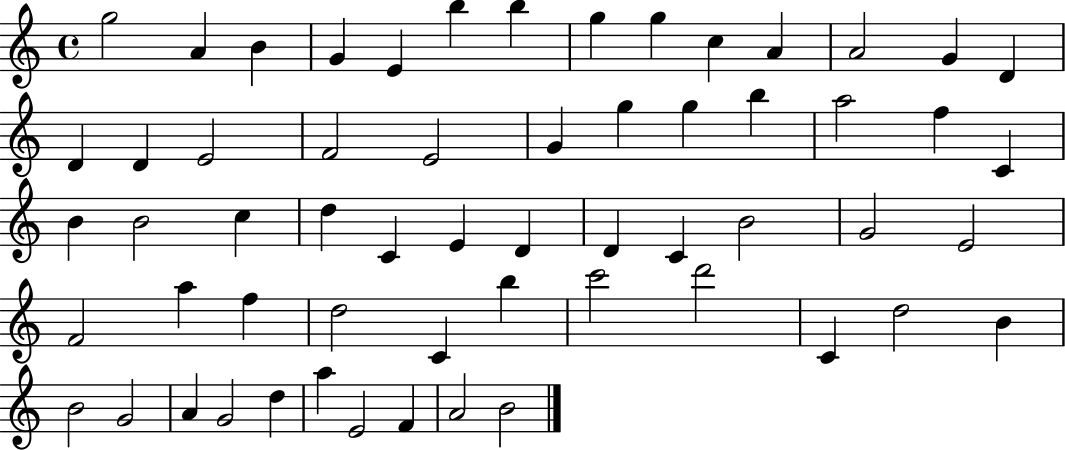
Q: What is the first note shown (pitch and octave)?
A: G5